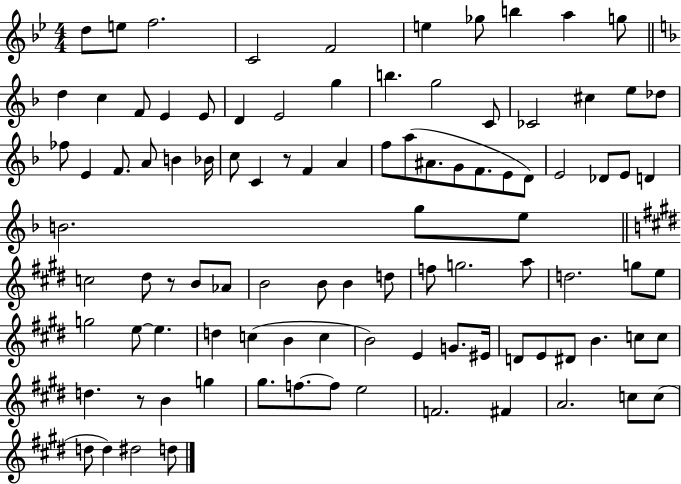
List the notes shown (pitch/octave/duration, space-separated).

D5/e E5/e F5/h. C4/h F4/h E5/q Gb5/e B5/q A5/q G5/e D5/q C5/q F4/e E4/q E4/e D4/q E4/h G5/q B5/q. G5/h C4/e Cb4/h C#5/q E5/e Db5/e Fb5/e E4/q F4/e. A4/e B4/q Bb4/s C5/e C4/q R/e F4/q A4/q F5/e A5/e A#4/e. G4/e F4/e. E4/e D4/e E4/h Db4/e E4/e D4/q B4/h. G5/e E5/e C5/h D#5/e R/e B4/e Ab4/e B4/h B4/e B4/q D5/e F5/e G5/h. A5/e D5/h. G5/e E5/e G5/h E5/e E5/q. D5/q C5/q B4/q C5/q B4/h E4/q G4/e. E#4/s D4/e E4/e D#4/e B4/q. C5/e C5/e D5/q. R/e B4/q G5/q G#5/e. F5/e. F5/e E5/h F4/h. F#4/q A4/h. C5/e C5/e D5/e D5/q D#5/h D5/e